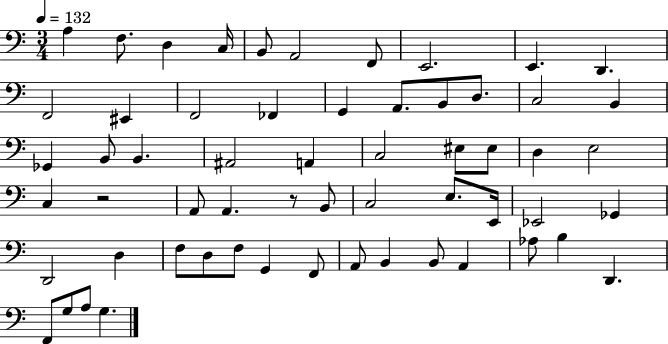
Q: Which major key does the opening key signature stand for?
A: C major